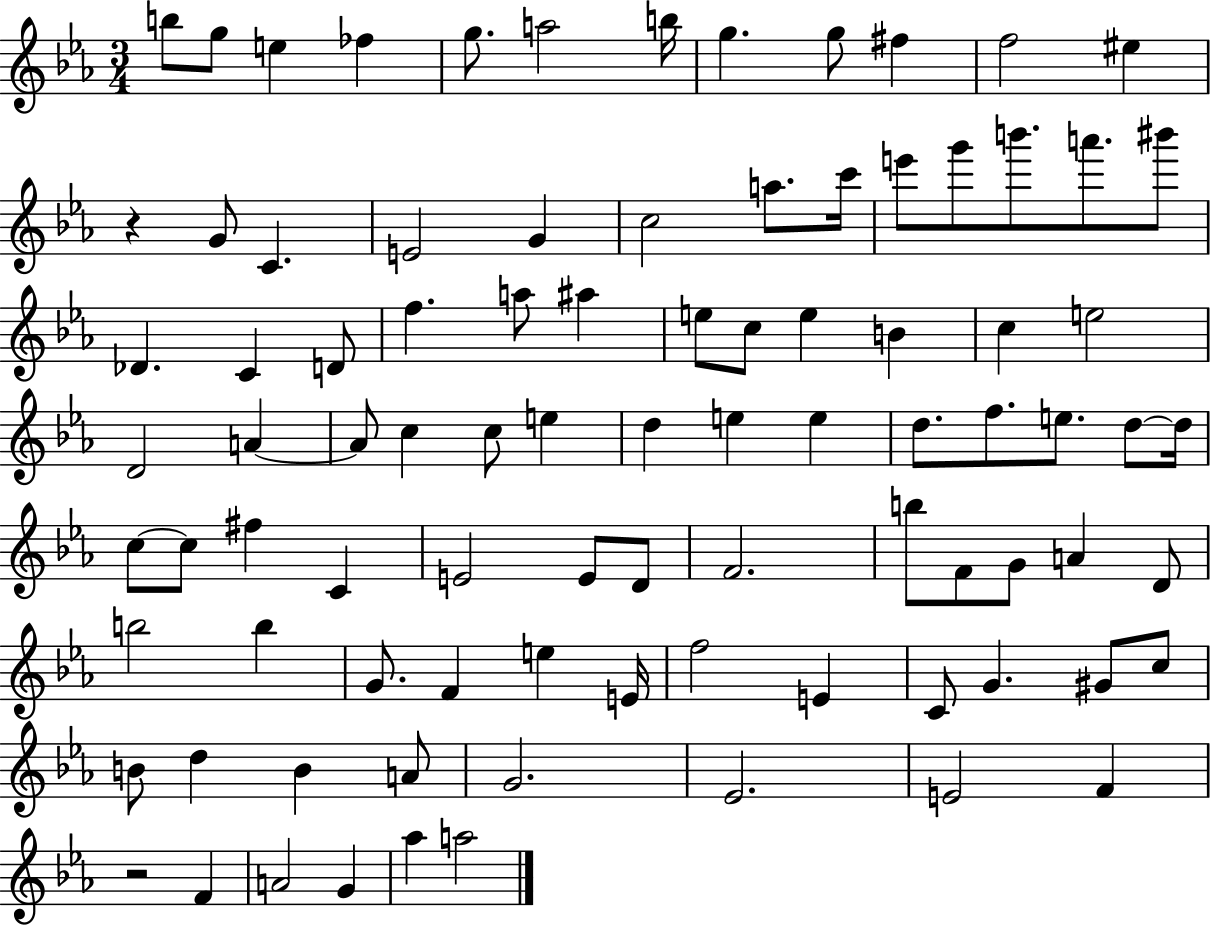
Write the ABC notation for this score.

X:1
T:
M:3/4
L:1/8
K:Eb
=b g =e2 _f2 | g3/2 =a4 =b/2 | g3 g ^f2 | f4 ^e2 |
z2 G C3 | =E4 G2 | c4 =a3/2 c'/2 | =e' g' =b'3/2 =a'3/2 ^b' |
_D3 C2 =D | f3 =a ^a2 | =e c =e2 =B2 | c2 =e4 |
D4 =A2- | =A c2 c =e2 | d2 =e2 =e2 | d3/2 f3/2 =e3/2 d- d/2 |
c- c ^f2 C2 | =E4 =E D | F6 | =b F G =A2 D |
=b4 =b2 | G3/2 F2 =e2 =E/2 | f4 =E2 | C G3 ^G c |
=B d2 =B2 =A | G6 | E6 | =E4 F2 |
z4 F2 | =A4 G2 | a2 =a4 |]